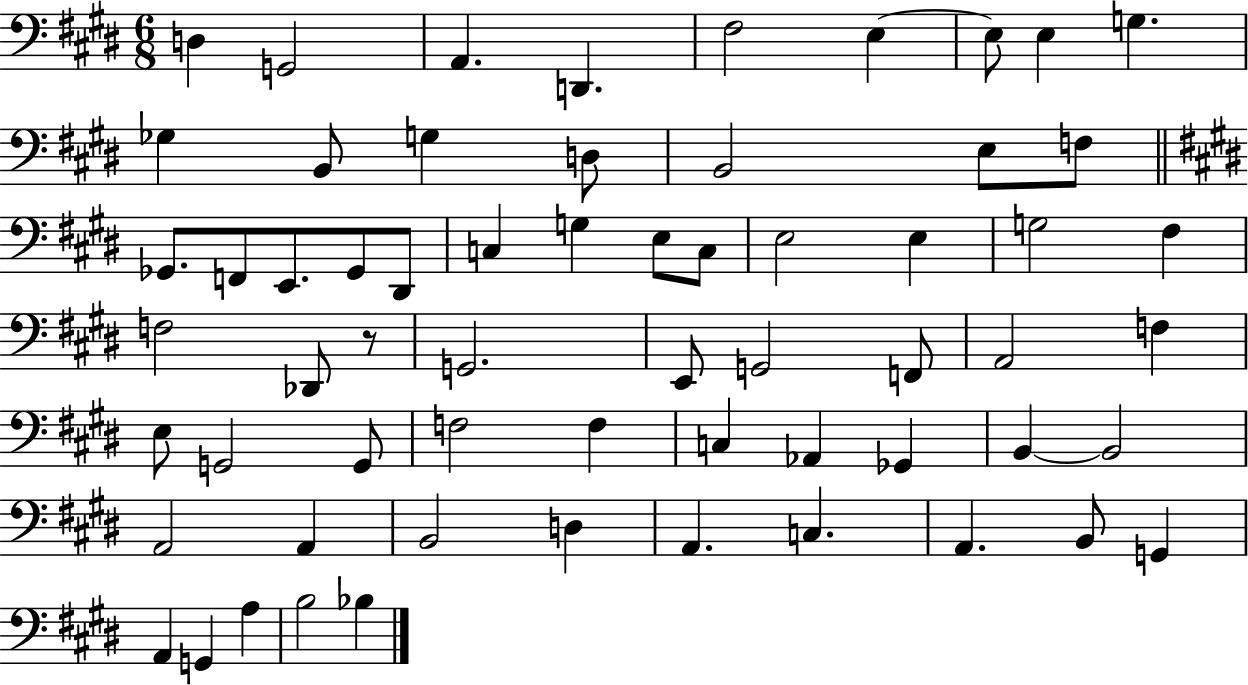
D3/q G2/h A2/q. D2/q. F#3/h E3/q E3/e E3/q G3/q. Gb3/q B2/e G3/q D3/e B2/h E3/e F3/e Gb2/e. F2/e E2/e. Gb2/e D#2/e C3/q G3/q E3/e C3/e E3/h E3/q G3/h F#3/q F3/h Db2/e R/e G2/h. E2/e G2/h F2/e A2/h F3/q E3/e G2/h G2/e F3/h F3/q C3/q Ab2/q Gb2/q B2/q B2/h A2/h A2/q B2/h D3/q A2/q. C3/q. A2/q. B2/e G2/q A2/q G2/q A3/q B3/h Bb3/q